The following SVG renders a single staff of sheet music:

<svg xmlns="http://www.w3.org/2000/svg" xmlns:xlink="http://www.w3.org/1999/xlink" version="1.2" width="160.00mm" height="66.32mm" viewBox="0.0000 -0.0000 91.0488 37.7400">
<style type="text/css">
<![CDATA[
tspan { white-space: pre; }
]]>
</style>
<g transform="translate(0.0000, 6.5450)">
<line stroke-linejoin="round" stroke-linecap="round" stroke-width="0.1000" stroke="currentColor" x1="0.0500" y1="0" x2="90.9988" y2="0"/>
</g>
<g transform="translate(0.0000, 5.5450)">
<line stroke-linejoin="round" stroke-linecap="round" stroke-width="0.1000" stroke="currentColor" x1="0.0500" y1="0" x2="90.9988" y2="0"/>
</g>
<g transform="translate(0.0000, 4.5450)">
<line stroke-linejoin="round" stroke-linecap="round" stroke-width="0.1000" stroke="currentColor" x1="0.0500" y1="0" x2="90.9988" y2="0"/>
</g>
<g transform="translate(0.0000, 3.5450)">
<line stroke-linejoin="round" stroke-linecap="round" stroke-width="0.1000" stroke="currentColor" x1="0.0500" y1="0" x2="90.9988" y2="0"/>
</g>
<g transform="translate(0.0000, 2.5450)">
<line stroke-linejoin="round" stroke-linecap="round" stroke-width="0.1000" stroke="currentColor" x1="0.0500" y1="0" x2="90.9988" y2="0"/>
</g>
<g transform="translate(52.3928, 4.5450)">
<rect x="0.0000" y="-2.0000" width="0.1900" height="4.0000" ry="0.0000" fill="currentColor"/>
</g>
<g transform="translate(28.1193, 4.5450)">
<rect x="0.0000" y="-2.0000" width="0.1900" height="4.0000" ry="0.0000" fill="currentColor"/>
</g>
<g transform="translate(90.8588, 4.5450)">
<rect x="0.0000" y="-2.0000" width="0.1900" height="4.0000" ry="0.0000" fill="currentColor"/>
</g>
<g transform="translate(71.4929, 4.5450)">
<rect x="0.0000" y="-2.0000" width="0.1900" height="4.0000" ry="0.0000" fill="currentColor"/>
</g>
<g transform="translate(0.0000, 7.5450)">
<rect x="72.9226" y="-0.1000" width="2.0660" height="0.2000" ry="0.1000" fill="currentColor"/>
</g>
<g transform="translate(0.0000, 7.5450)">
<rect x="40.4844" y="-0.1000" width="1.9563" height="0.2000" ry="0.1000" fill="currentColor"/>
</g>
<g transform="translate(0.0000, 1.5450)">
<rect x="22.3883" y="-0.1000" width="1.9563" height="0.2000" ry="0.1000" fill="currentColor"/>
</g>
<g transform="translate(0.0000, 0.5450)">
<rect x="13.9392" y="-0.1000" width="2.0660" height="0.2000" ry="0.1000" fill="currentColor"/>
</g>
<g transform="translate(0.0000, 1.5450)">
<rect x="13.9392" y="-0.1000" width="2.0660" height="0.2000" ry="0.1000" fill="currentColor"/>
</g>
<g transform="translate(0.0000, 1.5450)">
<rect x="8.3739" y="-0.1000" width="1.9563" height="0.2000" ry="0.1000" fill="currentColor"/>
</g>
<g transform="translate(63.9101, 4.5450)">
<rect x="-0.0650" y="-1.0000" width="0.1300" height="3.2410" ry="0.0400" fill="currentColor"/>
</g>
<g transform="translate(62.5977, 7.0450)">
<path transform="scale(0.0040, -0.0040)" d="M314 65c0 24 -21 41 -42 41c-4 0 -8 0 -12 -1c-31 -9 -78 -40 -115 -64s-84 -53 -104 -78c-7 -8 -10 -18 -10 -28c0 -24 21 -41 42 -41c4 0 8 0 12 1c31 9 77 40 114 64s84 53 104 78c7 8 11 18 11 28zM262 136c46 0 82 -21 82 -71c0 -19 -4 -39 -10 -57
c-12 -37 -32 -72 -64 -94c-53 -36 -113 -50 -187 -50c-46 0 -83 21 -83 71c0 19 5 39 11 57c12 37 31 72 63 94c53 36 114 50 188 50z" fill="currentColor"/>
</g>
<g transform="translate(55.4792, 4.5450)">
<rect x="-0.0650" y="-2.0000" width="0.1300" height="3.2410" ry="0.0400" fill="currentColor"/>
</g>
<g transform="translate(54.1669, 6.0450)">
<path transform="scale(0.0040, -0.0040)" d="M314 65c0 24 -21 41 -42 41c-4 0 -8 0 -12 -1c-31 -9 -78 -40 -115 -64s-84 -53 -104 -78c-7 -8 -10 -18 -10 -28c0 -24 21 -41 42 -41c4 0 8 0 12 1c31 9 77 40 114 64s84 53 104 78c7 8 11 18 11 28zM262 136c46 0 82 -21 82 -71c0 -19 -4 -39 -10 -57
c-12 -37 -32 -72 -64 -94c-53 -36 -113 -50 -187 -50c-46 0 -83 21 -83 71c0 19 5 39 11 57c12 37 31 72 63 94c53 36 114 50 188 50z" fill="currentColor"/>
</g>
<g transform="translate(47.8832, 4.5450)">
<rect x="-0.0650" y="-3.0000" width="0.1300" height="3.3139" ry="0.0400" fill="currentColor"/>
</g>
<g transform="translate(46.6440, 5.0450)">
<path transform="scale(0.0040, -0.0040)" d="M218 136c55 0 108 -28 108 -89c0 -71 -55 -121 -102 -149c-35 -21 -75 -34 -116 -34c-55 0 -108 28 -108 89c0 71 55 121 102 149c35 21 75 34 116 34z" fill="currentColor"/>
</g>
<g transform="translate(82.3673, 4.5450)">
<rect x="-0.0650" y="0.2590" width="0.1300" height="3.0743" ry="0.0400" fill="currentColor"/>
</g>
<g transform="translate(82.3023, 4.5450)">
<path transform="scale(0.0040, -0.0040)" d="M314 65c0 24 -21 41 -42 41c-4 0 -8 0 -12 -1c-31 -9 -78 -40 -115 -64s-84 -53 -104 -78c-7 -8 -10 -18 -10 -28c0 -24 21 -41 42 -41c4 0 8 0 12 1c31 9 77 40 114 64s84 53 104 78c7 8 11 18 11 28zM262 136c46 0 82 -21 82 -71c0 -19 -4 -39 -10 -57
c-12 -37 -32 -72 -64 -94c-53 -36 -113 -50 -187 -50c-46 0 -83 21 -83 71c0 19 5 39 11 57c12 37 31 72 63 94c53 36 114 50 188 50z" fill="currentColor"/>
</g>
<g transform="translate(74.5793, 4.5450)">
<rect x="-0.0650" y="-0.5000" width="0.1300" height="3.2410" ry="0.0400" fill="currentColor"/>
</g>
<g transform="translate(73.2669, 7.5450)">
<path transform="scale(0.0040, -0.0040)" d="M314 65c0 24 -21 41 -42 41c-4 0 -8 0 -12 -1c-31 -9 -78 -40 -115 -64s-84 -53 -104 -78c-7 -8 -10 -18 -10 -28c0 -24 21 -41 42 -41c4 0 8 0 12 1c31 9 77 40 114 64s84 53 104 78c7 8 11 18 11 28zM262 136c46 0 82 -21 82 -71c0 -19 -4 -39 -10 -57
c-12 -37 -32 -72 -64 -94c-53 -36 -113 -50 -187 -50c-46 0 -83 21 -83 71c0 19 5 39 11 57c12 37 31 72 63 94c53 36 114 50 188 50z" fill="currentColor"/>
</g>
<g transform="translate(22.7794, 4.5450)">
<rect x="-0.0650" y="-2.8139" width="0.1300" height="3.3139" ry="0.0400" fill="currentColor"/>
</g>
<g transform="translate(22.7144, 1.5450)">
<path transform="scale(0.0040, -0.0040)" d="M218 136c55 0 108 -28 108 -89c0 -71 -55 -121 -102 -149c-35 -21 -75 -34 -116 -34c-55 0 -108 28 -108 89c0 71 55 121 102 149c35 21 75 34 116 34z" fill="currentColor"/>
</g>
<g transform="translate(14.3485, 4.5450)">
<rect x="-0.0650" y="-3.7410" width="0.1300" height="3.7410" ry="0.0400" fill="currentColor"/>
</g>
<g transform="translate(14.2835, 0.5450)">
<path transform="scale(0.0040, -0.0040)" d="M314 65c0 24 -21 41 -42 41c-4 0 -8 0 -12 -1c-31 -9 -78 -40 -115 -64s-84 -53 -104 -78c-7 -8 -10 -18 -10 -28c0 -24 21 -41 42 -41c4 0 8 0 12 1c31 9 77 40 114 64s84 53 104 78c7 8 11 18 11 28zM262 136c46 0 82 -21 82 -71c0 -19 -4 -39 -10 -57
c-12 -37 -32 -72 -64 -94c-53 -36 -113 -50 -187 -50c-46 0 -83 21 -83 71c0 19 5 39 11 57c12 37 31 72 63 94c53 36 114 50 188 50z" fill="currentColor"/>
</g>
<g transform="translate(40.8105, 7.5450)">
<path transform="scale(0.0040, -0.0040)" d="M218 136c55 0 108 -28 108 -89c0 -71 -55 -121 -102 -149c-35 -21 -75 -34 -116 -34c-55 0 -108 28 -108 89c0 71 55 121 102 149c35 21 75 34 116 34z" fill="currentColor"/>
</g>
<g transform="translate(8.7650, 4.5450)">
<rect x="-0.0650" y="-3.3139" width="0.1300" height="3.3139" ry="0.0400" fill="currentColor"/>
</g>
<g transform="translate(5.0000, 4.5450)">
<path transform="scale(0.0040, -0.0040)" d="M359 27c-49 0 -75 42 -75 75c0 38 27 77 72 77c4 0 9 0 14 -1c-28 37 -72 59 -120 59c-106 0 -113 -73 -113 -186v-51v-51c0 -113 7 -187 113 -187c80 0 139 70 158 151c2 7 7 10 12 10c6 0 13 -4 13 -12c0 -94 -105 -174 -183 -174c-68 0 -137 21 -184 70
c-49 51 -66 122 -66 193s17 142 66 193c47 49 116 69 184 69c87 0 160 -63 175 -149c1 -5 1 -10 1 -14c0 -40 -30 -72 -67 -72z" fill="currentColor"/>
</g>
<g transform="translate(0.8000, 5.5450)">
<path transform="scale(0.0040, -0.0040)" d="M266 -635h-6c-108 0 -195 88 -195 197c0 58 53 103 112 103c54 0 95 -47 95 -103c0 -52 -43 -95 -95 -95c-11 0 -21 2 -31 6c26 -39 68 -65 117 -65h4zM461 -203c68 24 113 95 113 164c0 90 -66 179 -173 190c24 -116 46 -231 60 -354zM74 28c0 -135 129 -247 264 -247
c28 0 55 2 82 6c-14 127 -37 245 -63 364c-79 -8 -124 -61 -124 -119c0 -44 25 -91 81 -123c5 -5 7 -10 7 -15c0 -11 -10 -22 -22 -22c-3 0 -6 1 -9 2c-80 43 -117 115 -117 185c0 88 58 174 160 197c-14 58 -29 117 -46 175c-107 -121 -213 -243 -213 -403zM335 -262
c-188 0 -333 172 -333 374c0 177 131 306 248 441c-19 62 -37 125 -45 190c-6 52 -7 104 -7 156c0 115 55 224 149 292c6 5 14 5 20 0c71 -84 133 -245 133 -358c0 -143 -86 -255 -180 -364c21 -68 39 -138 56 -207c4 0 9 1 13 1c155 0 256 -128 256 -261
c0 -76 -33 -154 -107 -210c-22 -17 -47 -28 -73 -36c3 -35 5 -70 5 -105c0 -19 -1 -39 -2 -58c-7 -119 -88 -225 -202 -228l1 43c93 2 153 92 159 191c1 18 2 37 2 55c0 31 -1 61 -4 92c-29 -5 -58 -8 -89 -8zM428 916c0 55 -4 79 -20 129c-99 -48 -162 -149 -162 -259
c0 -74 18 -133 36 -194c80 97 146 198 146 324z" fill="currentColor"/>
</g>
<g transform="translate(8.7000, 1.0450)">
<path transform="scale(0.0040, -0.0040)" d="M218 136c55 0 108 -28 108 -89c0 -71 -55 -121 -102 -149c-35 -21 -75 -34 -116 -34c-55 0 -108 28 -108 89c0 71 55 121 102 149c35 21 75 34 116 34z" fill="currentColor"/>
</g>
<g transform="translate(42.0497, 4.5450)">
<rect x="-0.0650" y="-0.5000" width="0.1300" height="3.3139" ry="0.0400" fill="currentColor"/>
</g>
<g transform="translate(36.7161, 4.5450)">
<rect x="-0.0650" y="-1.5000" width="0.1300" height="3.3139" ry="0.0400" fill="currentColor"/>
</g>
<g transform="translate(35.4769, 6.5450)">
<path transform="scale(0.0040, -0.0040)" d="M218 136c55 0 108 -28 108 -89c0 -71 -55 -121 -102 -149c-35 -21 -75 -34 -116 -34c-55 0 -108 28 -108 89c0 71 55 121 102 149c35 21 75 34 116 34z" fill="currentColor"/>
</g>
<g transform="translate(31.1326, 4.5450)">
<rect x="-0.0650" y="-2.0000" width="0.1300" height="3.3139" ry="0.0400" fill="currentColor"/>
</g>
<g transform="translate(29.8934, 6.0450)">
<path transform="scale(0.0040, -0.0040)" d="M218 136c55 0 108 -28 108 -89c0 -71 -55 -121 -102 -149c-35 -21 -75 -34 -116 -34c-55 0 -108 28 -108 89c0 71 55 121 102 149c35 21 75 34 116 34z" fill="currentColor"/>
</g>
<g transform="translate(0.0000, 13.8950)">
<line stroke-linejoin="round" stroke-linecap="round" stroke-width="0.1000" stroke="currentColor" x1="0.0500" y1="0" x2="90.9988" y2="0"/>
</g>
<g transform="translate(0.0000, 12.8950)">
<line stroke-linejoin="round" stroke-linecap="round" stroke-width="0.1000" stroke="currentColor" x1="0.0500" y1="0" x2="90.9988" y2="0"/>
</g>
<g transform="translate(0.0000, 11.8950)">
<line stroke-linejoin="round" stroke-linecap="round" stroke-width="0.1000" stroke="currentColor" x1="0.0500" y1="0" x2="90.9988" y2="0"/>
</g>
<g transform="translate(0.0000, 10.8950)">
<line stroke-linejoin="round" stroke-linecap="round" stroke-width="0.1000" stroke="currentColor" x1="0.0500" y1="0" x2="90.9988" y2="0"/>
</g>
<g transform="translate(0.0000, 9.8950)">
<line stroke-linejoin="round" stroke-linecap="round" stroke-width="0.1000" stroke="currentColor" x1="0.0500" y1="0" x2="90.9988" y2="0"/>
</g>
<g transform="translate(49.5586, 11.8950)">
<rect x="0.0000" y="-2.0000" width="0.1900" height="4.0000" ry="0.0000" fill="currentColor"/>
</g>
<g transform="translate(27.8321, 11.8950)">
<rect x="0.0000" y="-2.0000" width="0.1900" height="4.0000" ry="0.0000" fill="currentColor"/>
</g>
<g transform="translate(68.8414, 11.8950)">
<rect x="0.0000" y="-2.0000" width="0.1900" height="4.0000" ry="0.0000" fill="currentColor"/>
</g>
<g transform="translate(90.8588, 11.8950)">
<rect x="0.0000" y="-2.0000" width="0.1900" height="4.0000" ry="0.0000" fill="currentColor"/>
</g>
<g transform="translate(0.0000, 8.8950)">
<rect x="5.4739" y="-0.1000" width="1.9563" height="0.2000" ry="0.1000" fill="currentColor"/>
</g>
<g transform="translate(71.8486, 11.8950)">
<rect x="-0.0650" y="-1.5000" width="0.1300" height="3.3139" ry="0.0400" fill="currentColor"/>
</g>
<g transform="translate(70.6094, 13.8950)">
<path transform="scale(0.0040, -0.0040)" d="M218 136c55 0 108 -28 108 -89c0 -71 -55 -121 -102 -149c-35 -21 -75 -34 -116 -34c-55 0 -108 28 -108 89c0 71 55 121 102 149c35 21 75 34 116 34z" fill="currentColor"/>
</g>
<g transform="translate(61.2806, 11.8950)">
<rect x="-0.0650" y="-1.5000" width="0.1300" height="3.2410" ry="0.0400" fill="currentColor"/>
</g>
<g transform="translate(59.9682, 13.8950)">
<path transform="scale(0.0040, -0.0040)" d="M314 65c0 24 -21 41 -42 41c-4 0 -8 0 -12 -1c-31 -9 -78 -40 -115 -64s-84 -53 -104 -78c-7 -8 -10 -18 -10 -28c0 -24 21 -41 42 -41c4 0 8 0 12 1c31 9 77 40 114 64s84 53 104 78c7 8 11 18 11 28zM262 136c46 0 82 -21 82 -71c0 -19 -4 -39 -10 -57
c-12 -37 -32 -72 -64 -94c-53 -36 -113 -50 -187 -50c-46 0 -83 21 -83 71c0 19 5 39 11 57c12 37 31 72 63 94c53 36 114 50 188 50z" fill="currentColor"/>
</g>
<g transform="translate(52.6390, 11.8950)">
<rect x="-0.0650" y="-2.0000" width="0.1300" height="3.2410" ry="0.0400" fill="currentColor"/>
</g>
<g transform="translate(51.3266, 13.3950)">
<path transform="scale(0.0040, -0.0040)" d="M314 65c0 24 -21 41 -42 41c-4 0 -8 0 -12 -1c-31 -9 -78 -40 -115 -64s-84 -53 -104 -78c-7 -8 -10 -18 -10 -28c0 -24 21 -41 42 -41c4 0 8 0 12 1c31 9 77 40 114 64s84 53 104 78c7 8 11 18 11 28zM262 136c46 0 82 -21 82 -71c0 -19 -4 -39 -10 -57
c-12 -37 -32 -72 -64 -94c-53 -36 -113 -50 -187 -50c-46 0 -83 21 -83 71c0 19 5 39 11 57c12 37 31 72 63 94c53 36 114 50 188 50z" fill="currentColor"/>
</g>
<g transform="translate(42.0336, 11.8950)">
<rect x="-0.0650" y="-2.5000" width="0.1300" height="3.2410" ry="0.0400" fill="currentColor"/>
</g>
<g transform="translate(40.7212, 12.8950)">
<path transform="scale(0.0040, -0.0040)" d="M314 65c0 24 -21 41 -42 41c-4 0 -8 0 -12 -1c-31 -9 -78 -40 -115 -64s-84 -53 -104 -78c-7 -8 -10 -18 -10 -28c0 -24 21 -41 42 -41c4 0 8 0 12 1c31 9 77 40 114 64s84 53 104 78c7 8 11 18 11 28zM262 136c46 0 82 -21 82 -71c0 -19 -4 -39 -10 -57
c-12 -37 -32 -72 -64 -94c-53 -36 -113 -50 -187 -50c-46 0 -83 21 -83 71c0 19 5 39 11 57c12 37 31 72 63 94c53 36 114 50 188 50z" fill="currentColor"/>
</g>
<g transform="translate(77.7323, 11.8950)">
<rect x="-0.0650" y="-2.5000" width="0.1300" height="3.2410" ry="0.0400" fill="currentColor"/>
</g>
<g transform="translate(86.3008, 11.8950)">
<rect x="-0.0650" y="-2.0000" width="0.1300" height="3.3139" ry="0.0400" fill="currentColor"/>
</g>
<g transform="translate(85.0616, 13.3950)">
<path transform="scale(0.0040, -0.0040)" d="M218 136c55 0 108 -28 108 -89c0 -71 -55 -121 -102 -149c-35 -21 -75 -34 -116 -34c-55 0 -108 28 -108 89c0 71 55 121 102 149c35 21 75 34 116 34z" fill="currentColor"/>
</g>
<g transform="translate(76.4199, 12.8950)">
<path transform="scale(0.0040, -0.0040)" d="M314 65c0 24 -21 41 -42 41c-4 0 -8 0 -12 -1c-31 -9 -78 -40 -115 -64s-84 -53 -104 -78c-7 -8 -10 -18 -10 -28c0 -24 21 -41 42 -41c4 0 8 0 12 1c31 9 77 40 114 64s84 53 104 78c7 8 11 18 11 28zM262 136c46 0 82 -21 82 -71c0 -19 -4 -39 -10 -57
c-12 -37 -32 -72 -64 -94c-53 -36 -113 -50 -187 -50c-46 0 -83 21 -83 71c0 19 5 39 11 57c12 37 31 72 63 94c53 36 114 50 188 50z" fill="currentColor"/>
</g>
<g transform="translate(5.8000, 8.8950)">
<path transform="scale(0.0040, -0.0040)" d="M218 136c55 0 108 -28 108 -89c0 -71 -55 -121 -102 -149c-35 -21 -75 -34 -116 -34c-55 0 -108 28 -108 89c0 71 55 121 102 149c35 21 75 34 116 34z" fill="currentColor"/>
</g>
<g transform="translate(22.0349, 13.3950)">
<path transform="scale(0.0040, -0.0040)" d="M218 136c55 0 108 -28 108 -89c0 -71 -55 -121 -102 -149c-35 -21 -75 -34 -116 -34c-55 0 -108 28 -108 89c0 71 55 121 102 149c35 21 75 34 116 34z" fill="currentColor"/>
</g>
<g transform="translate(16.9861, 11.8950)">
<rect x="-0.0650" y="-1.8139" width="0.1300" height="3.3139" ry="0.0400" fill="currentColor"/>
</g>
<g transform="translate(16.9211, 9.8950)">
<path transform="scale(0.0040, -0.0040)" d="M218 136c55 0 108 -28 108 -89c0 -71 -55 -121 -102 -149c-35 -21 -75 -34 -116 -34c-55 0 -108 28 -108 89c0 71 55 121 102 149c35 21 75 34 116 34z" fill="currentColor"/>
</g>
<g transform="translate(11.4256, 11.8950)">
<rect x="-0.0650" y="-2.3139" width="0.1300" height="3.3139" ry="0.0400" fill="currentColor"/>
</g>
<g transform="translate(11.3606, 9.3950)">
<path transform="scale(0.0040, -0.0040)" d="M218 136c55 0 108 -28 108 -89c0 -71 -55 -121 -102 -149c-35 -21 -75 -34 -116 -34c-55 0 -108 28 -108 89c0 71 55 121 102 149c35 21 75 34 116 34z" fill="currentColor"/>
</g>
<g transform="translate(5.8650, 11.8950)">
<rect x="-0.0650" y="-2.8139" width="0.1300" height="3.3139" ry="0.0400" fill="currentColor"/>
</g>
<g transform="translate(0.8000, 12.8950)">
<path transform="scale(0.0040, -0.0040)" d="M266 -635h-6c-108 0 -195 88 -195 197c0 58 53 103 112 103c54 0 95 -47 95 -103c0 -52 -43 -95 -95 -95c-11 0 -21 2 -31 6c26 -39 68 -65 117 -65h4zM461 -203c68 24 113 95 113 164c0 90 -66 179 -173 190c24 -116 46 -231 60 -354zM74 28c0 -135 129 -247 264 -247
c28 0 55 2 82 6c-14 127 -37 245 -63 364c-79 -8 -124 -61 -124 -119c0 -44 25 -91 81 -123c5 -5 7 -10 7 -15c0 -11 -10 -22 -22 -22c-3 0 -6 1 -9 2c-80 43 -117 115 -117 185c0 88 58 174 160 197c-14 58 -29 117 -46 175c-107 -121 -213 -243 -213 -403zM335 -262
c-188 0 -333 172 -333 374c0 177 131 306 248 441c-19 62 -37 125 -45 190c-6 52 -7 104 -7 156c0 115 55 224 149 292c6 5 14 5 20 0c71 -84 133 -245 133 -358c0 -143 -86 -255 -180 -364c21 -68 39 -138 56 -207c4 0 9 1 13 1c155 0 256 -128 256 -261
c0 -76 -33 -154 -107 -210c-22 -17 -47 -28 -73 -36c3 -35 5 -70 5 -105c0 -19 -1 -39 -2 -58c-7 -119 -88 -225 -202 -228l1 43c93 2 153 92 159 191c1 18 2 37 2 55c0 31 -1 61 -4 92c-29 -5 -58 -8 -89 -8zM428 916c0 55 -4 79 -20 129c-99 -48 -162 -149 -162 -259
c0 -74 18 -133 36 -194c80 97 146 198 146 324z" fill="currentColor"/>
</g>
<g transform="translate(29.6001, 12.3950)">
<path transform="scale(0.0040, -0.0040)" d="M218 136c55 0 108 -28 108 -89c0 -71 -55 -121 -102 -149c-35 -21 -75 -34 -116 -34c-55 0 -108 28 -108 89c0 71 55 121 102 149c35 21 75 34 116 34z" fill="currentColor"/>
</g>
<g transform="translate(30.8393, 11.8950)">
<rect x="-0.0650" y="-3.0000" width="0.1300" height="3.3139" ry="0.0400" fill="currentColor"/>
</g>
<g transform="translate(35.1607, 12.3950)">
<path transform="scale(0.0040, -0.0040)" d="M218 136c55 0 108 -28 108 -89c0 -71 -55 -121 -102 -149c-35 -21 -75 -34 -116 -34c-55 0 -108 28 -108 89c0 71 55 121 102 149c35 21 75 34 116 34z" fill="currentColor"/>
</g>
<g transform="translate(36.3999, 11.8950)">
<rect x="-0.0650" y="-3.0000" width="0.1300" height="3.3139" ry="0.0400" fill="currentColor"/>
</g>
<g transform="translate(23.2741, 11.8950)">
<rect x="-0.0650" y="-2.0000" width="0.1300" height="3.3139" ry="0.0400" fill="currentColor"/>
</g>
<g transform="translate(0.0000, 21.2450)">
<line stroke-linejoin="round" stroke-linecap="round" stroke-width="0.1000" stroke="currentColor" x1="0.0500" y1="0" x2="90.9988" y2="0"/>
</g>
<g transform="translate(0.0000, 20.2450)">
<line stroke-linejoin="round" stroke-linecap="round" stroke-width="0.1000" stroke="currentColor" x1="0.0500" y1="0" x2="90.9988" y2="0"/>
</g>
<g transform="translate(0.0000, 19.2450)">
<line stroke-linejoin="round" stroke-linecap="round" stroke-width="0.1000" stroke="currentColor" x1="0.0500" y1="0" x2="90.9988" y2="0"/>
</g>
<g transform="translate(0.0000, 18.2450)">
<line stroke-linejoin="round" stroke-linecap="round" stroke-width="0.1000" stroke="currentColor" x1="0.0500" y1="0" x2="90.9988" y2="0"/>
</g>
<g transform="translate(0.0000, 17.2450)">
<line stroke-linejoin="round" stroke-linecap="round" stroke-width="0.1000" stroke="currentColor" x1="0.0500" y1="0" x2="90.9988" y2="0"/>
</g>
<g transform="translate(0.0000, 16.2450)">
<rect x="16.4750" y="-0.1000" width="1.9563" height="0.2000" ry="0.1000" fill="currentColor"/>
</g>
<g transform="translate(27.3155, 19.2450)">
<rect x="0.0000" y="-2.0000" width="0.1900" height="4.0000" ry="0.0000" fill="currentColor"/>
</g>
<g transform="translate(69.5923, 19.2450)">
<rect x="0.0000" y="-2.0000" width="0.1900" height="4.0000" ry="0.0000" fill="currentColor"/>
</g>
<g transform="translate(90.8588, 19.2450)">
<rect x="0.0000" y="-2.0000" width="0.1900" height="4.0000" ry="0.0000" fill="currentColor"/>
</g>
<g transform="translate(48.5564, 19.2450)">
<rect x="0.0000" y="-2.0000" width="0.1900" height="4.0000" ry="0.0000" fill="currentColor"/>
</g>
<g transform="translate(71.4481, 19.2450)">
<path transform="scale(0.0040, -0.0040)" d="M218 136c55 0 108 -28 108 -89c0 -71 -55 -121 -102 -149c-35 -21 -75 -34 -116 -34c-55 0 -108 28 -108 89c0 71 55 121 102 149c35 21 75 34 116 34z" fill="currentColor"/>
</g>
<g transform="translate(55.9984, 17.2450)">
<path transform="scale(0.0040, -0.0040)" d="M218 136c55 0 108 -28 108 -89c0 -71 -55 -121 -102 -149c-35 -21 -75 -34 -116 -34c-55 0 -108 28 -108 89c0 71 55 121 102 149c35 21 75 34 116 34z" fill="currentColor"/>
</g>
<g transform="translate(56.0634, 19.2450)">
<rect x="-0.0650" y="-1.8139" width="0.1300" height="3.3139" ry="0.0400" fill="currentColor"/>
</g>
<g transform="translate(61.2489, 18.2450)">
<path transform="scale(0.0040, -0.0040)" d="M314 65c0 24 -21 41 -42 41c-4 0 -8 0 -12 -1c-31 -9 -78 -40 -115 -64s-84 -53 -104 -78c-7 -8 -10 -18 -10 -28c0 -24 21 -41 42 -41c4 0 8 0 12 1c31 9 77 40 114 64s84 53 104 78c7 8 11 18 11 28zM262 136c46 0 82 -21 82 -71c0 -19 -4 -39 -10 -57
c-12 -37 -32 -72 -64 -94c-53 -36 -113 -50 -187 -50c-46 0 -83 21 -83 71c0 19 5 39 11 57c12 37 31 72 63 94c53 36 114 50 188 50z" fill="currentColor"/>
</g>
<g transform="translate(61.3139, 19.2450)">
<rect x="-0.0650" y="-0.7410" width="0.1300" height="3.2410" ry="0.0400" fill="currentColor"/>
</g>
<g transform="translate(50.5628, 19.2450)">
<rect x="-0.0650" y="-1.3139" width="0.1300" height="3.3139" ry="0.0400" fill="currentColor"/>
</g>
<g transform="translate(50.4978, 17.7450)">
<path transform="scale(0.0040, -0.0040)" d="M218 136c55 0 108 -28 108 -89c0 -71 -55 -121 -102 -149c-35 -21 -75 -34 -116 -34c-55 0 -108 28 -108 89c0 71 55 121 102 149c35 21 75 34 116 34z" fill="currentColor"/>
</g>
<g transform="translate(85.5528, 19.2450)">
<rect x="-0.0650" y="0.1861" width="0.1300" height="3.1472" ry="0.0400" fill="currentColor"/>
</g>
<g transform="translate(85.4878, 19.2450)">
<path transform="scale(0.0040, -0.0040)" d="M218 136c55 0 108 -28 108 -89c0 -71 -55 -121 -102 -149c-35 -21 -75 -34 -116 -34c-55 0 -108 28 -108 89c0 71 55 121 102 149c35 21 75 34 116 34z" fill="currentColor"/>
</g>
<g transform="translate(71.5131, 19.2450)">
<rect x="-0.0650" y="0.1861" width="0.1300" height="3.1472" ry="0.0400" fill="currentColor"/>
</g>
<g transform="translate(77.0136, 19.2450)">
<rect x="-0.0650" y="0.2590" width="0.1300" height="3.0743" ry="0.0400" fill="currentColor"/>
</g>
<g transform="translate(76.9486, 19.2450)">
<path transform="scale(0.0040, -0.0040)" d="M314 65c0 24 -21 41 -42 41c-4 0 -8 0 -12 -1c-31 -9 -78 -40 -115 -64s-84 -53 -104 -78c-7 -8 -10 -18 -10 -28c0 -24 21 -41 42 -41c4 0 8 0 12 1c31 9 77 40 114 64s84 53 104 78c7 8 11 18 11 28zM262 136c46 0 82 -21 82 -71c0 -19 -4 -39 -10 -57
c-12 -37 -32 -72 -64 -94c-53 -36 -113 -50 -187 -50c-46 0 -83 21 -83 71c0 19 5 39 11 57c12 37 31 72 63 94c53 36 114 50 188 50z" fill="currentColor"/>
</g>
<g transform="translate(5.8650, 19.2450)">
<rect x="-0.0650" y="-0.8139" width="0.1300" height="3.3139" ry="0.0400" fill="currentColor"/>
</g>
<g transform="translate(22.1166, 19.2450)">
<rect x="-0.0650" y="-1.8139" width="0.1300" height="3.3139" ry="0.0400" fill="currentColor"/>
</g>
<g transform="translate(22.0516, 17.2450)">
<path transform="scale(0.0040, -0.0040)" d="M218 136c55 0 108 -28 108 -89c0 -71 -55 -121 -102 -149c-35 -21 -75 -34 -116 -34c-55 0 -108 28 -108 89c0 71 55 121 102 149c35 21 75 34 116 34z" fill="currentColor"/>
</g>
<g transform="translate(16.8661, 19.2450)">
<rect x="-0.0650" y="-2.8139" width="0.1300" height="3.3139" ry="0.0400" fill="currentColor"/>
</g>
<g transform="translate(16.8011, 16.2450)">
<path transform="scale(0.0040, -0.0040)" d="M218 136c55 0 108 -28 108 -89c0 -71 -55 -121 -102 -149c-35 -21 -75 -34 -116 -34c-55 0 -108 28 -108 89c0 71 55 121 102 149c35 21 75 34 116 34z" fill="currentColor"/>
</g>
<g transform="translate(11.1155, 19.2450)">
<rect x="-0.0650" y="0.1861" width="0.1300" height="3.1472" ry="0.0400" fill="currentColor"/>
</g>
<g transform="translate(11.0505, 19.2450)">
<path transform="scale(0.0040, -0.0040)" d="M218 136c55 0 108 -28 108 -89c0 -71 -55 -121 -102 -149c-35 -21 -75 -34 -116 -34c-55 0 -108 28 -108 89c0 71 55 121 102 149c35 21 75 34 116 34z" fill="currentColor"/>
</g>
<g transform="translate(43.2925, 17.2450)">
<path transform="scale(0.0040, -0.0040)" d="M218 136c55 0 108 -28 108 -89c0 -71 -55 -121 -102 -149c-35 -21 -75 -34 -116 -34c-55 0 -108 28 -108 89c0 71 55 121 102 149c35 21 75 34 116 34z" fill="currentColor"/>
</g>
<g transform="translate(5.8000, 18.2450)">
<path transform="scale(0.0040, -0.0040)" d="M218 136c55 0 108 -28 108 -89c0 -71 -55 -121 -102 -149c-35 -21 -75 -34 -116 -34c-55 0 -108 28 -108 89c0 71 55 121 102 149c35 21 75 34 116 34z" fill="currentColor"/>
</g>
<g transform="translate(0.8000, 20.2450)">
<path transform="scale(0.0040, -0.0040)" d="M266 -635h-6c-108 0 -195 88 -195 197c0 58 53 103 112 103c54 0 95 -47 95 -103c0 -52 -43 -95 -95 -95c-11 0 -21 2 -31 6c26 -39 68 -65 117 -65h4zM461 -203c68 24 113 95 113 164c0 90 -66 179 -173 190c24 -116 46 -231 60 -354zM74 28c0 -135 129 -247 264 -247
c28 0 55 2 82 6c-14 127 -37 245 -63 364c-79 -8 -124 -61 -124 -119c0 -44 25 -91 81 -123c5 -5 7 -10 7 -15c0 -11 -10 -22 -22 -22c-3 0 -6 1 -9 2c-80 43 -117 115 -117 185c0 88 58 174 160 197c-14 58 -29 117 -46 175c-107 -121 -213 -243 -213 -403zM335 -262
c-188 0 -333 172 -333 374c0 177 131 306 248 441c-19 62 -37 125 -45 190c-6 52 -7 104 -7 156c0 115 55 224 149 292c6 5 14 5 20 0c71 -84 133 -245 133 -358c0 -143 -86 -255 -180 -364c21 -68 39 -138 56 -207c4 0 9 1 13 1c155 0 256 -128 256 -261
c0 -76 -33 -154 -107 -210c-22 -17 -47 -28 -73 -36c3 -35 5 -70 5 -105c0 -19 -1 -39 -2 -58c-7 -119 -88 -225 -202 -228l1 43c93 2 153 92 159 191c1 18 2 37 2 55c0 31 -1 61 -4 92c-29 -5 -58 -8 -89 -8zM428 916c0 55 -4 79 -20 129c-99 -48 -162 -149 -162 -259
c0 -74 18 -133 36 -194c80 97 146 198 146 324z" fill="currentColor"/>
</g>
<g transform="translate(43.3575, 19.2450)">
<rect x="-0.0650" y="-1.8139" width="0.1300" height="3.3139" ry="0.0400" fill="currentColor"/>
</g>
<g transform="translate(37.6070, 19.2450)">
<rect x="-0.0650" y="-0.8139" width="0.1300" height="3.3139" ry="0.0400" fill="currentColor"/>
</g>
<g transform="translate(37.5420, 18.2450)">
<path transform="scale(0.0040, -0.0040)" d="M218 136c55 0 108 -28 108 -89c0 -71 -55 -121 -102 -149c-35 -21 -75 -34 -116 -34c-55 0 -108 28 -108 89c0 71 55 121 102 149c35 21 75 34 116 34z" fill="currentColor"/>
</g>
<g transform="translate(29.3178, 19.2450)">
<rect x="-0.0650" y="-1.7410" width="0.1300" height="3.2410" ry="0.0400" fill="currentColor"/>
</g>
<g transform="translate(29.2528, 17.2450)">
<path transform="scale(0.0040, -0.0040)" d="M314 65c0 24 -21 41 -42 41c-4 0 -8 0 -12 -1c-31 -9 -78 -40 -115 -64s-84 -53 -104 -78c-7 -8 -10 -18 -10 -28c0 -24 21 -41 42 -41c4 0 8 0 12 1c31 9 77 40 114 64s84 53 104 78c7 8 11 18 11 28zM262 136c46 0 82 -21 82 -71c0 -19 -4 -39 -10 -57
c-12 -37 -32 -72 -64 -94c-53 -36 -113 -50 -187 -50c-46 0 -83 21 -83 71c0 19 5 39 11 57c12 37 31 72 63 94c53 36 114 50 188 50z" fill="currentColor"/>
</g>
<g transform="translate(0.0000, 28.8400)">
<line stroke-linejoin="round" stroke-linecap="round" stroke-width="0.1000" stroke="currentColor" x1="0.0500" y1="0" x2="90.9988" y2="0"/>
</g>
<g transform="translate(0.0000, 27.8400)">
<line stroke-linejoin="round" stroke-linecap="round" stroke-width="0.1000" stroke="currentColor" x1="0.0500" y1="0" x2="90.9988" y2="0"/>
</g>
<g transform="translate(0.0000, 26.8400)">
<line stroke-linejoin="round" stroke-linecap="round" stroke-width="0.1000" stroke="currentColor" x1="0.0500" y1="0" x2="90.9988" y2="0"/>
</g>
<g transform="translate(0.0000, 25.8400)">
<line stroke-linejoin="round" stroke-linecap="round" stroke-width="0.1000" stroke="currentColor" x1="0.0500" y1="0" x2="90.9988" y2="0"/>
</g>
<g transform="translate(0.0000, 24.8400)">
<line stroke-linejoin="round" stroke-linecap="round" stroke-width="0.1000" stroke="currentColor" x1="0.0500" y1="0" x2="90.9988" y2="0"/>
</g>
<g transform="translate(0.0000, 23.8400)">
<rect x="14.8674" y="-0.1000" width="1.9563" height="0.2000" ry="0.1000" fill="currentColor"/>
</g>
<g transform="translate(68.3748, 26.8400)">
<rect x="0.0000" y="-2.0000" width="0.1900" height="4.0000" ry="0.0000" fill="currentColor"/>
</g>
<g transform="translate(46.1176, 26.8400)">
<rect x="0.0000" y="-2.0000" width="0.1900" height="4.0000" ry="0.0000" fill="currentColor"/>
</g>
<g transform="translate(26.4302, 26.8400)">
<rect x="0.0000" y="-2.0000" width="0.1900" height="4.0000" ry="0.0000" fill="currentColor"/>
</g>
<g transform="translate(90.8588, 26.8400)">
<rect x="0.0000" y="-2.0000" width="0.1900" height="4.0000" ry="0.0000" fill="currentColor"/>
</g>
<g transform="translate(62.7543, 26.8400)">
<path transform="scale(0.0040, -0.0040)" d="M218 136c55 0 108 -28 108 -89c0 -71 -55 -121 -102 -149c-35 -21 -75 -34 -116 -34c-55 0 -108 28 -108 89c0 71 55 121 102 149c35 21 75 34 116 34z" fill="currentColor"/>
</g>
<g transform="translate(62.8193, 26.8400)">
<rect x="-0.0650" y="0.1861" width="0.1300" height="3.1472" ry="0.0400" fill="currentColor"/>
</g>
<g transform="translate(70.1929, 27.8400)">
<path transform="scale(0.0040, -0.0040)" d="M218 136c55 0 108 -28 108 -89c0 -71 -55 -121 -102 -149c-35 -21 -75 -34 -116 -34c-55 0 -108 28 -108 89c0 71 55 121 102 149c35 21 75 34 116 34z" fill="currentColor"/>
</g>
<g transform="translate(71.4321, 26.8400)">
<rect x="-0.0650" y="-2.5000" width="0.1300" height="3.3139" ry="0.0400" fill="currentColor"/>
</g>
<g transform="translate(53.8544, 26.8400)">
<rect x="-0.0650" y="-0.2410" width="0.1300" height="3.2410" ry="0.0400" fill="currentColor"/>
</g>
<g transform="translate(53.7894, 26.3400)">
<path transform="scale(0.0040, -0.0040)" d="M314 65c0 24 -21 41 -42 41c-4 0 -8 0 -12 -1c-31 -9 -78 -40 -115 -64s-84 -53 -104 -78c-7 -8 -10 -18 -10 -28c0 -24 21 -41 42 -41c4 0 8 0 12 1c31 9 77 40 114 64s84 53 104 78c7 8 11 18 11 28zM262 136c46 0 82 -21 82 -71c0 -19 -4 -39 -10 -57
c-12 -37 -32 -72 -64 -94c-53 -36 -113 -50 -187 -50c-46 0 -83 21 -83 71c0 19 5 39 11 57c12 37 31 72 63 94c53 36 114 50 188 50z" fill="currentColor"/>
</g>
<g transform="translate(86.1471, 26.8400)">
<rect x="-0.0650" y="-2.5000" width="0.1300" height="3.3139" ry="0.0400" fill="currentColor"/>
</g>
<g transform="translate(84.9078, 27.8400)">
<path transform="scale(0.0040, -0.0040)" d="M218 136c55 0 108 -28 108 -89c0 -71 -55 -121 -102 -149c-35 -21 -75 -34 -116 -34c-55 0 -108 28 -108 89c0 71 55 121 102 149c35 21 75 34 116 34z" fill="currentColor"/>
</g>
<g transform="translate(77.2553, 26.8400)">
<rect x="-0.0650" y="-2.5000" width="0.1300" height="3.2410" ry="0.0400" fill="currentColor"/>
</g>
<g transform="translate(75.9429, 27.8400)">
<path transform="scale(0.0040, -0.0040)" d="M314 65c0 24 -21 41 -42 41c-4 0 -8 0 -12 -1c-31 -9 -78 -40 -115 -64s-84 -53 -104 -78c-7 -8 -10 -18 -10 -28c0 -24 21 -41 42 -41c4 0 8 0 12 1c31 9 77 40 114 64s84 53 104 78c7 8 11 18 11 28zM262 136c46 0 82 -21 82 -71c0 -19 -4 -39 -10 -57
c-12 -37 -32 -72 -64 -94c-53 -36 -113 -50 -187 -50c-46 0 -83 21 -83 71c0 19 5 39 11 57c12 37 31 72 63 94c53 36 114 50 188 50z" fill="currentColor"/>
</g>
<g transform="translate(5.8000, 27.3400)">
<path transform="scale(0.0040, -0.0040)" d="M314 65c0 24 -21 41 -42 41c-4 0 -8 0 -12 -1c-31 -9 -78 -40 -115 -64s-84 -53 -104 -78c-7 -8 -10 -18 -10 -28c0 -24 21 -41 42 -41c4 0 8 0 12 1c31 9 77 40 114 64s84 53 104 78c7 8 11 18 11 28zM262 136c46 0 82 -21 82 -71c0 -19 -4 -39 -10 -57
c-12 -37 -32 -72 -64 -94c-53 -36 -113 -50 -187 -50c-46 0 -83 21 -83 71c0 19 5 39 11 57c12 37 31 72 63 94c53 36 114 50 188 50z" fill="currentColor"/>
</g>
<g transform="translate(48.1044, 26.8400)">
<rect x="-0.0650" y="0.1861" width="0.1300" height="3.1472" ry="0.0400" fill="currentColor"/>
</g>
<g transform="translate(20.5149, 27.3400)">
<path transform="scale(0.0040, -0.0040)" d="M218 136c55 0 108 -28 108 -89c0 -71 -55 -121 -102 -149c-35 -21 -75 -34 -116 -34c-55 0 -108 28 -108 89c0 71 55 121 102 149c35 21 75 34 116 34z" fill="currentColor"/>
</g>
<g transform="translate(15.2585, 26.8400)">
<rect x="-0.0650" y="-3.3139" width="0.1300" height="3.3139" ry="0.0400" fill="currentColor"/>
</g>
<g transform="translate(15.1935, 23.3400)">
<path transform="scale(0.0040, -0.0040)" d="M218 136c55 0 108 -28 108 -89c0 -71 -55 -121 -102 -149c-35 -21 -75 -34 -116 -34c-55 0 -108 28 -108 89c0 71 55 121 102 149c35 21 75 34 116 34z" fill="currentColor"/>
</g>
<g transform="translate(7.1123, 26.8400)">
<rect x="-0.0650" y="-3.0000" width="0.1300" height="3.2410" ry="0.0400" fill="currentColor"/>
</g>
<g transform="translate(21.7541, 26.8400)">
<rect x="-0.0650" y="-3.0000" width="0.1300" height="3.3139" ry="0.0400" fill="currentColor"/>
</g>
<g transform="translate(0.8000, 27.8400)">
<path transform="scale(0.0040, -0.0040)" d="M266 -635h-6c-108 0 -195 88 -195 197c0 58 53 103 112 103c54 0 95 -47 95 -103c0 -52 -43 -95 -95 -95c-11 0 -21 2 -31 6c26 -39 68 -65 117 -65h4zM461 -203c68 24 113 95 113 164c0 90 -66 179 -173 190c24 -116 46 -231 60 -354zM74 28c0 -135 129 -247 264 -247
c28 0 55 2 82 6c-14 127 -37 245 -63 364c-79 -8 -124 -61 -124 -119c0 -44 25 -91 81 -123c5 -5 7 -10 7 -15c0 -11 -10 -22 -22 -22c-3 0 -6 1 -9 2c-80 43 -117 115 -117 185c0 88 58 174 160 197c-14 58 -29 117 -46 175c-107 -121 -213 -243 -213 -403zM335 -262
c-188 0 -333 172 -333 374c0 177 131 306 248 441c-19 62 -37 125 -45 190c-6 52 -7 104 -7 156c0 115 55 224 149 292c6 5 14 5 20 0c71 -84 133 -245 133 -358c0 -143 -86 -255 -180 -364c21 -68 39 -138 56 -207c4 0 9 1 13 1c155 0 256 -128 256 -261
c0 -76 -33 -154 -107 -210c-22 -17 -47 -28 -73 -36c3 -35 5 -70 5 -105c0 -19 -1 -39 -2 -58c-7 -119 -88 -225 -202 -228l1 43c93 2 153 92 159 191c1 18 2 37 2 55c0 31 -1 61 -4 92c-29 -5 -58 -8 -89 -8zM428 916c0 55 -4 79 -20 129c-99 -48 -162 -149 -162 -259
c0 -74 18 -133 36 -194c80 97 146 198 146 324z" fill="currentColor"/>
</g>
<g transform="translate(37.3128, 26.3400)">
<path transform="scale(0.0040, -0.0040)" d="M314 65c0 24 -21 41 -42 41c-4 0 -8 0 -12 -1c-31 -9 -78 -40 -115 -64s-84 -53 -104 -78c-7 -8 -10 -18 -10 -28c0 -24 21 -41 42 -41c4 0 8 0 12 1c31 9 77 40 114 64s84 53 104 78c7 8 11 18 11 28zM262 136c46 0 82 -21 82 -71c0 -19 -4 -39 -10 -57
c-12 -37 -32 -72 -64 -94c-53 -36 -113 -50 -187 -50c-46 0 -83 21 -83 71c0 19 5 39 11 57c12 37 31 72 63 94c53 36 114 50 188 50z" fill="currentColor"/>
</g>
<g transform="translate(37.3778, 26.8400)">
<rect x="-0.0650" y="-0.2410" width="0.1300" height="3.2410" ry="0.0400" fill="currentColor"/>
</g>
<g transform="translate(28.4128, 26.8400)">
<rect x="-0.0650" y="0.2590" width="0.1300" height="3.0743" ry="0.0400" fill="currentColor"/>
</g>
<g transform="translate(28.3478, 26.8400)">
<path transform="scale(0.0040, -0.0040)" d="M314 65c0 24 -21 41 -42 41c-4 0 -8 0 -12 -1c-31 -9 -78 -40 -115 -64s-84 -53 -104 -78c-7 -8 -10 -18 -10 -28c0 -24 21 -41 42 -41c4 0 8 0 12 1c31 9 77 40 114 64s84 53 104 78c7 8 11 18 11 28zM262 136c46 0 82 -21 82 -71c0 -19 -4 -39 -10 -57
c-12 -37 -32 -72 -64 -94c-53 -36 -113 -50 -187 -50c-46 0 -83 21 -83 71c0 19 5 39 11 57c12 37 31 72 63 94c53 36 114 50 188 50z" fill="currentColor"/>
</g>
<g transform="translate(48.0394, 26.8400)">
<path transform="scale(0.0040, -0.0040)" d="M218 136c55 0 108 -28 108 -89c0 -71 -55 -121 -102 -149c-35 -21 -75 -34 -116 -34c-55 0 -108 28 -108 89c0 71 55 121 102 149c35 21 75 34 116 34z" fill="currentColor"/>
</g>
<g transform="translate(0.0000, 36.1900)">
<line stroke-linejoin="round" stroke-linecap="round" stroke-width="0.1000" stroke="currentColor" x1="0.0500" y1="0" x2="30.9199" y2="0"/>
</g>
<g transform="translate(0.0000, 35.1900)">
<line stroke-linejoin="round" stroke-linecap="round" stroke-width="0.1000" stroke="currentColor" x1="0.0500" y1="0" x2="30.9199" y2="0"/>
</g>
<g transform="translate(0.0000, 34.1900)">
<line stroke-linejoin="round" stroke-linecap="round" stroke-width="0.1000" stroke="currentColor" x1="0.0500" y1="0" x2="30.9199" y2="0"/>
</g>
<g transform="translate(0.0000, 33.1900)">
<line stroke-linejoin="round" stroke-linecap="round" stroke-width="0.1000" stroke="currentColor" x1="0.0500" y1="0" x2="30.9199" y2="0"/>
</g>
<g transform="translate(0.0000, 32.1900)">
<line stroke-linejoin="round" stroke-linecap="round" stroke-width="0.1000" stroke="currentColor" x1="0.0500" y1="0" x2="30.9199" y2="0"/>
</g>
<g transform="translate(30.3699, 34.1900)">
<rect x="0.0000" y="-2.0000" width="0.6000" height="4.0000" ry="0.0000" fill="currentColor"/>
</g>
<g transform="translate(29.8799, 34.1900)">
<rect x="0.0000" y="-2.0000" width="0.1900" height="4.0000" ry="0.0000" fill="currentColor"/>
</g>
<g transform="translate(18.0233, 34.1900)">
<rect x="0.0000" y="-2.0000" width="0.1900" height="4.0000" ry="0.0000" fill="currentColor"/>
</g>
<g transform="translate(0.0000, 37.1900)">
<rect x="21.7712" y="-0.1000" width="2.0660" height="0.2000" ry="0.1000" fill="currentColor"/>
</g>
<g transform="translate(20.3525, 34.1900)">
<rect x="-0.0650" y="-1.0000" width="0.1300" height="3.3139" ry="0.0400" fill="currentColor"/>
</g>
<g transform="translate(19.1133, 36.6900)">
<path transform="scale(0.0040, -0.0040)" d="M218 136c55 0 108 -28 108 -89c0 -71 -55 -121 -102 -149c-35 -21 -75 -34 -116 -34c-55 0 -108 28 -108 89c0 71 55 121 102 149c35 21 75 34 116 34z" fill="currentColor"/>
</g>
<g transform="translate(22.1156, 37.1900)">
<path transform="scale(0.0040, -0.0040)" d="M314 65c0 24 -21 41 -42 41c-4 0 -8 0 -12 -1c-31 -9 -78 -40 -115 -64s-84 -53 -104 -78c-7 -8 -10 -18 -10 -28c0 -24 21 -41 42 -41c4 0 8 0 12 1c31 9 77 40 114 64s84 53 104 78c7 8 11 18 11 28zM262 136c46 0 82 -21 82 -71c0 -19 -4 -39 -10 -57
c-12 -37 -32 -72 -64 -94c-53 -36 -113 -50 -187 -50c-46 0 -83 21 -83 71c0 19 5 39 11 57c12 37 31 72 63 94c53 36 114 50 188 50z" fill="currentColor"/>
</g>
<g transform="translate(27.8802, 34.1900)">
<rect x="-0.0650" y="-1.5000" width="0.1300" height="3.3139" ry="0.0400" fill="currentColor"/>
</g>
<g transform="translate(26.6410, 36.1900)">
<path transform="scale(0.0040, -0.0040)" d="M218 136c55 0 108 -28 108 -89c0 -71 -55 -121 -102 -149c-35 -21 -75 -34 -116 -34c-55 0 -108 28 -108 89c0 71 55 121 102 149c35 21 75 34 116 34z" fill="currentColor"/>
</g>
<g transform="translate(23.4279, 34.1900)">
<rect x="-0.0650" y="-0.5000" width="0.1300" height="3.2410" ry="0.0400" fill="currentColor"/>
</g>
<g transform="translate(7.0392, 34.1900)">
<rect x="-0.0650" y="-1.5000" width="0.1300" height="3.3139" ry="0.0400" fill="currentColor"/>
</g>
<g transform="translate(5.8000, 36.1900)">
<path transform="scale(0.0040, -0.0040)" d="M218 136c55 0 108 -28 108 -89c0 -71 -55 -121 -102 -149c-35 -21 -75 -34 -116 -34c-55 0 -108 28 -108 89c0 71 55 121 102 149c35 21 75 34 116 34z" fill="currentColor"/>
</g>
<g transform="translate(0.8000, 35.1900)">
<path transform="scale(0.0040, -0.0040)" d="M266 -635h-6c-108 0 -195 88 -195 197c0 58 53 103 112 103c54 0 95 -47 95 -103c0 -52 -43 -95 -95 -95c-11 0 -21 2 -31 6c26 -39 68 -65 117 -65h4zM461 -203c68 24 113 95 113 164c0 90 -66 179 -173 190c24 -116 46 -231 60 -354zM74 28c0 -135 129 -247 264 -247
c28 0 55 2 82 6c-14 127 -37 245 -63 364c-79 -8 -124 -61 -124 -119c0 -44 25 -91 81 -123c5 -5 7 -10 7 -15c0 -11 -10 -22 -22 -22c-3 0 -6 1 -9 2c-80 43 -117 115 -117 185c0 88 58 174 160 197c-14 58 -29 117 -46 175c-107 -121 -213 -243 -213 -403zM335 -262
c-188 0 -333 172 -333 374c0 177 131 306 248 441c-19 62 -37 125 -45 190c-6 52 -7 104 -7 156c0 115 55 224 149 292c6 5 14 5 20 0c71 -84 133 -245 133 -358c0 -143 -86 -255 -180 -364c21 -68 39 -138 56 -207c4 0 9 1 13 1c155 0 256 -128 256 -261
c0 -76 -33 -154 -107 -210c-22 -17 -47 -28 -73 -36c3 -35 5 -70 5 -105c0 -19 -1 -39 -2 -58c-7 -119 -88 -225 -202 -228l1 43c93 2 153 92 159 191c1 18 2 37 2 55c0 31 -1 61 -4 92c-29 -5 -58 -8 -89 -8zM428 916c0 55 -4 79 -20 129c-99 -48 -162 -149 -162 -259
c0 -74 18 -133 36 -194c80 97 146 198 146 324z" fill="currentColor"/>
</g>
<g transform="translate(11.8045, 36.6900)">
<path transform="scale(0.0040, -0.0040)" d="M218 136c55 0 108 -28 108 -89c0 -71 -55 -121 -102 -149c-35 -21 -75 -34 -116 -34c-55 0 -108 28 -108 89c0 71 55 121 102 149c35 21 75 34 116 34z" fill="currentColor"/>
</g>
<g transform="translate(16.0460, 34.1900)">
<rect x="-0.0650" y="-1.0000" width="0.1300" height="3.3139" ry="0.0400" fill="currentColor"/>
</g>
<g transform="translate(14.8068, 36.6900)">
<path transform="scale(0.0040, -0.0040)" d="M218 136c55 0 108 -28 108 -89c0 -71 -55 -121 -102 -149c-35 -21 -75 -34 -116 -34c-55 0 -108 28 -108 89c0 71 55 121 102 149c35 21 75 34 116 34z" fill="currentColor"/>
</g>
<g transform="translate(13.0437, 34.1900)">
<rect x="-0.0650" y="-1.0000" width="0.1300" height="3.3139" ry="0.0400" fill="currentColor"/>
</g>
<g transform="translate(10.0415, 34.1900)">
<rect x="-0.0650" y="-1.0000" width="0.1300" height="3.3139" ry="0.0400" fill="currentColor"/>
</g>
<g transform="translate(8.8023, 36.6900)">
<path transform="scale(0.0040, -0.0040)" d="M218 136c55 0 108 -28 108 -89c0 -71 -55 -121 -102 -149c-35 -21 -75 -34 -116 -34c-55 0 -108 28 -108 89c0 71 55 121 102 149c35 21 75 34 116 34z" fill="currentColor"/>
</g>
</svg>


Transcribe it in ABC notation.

X:1
T:
M:C
L:1/8
K:C
b2 c'4 a2 | F2 E2 C2 A2 | F4 D4 | C4 B4 |
a2 g2 f2 F2 | A2 A2 G4 | F4 E4 | E2 G4 F2 |
d2 B2 a2 f2 | f4 d2 f2 | e2 f2 d4 | B2 B4 B2 |
A4 b2 A2 | B4 c4 | B2 c4 B2 | G2 G4 G2 |
E2 D2 D2 D2 | D2 C4 E2 |]